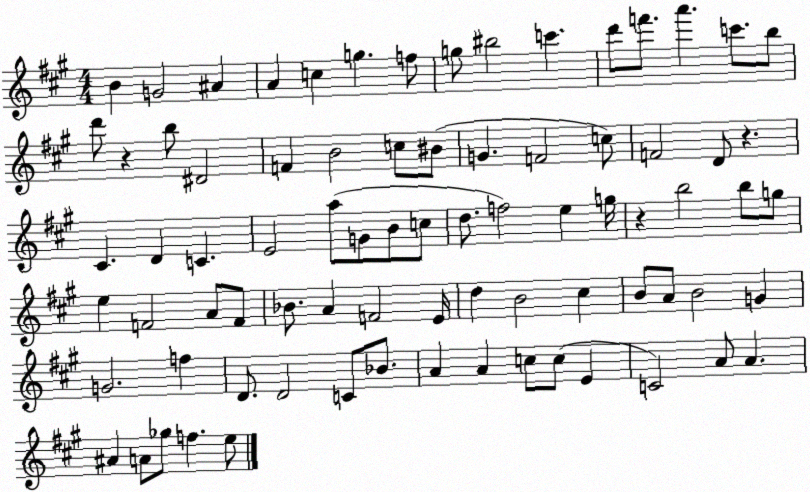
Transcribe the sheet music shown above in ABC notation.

X:1
T:
M:4/4
L:1/8
K:A
B2 =G4 ^A2 | A2 =c2 =g3 =f | =g ^b4 =c'3 | d' =f'3/2 a'3 =c'3/2 b |
d' z2 b ^D4 | =F2 B4 =c (^B | =G3 =F4 =c) | =F4 D z3 |
C3 D2 =C3 | E4 (a =G B =c | d3/2 =f4) e2 =g/2 | z2 b4 b =g |
e2 =F4 A =F | _B3/2 A2 =F4 E/2 | d2 B4 c2 | B A B4 =G2 |
=G6 =f2 | D3/2 D4 =C _B3/2 | A2 A2 =c (=c E2 | =C4) A A3 |
^A2 =A _g =f3 e |]